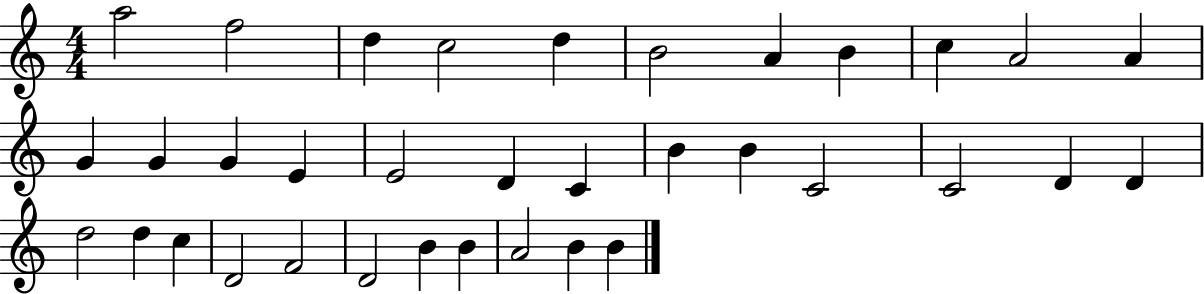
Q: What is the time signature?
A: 4/4